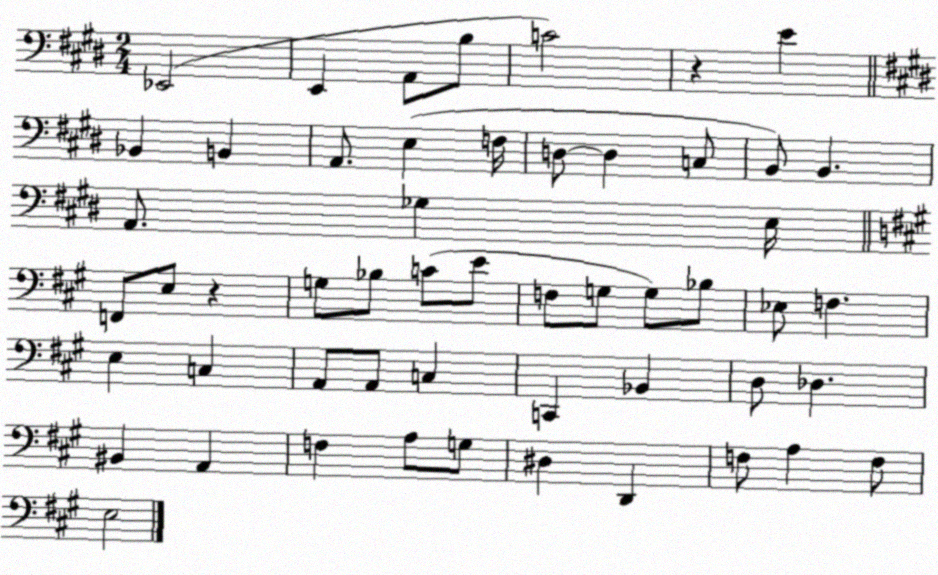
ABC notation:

X:1
T:
M:2/4
L:1/8
K:E clef=bass
(_E,,4 | E,,2 A,, B, | =C4) | z2 E2 ||
K:E clef=bass
_B,,2 =B,,2 | A,,3/2 (E,2 =F,/2 | =D,- =D,2 =C, | B,,) B,,3 |
A,,3/2 _G,2 E,/2 ||
K:A clef=bass
=F,, E, z2 | =G, _B, (=C E | =F, =G, =G,) _B, | _E, =F,3 |
E,2 =C,2 | A,, A,, =C,2 | =C,,2 _B,,2 | D, _D,3 |
^B,,2 A,,2 | =F,2 A, =G, | ^D,2 =D,,2 | =F, A,2 =F, |
E,4 |]